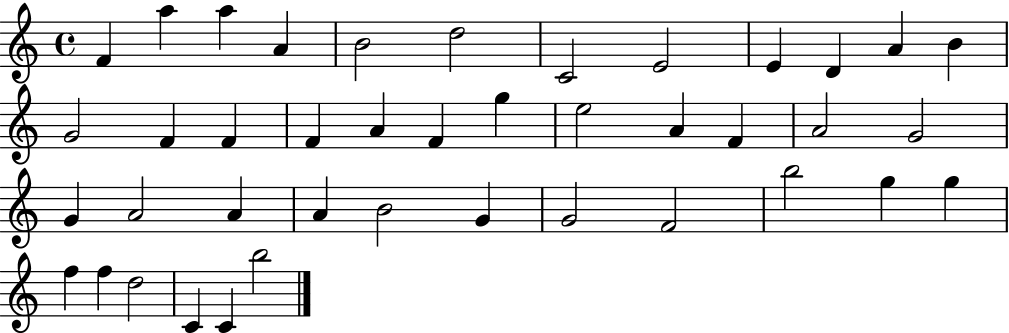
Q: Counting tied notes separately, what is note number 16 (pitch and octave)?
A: F4